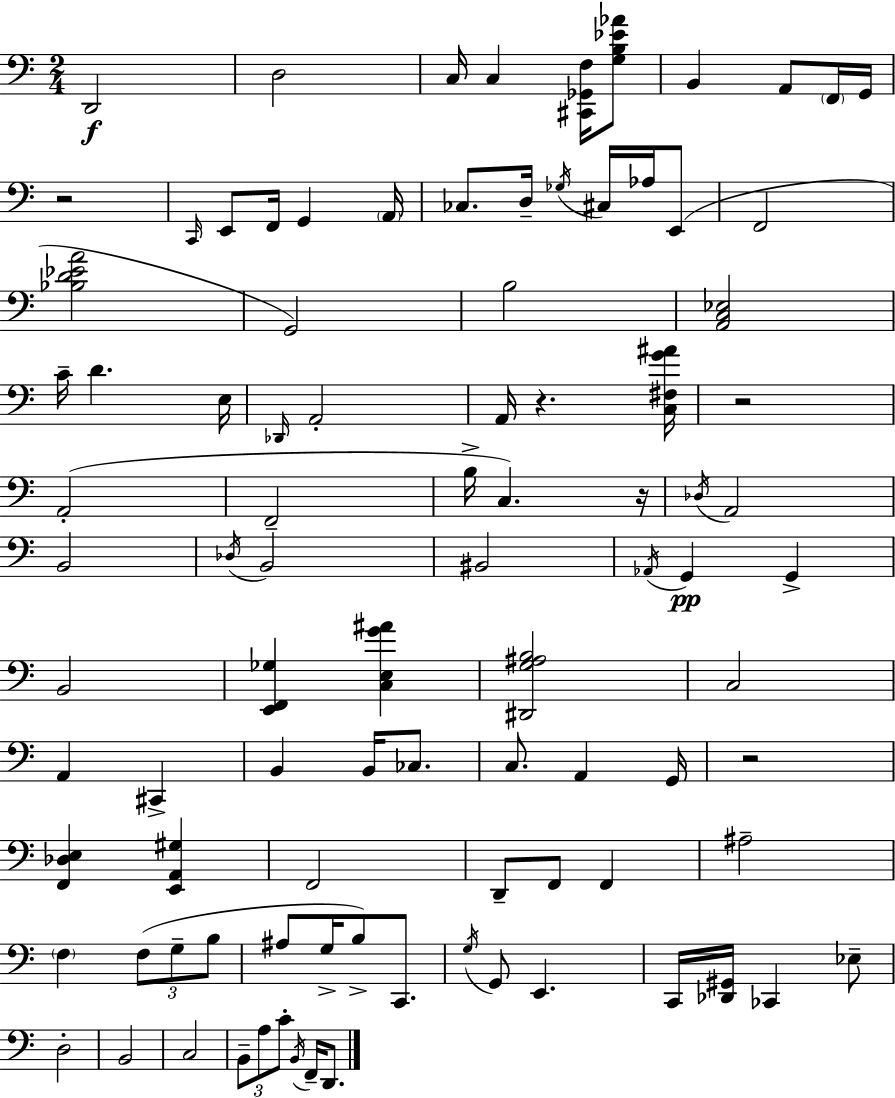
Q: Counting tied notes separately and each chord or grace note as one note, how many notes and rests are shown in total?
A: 95